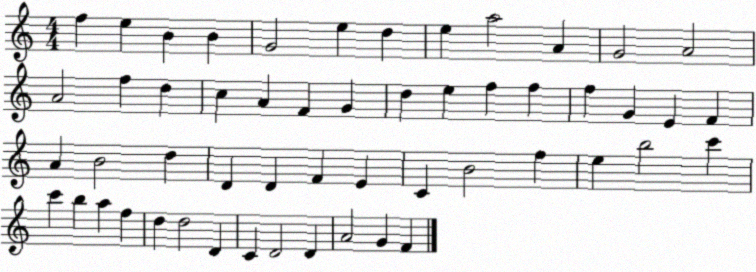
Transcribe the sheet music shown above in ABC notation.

X:1
T:
M:4/4
L:1/8
K:C
f2 e2 B2 B2 | G4 e2 d2 | e2 a4 A2 | G4 A4 |
A4 f2 d2 | c2 A2 F2 G2 | d2 e2 f2 f2 | f2 G2 E2 F2 |
A2 B4 d2 | D2 D2 F2 E2 | C2 B4 f2 | e2 b4 c'2 |
c'2 b2 a2 f2 | d2 d4 D2 | C2 D4 D2 | A4 G2 F2 |]